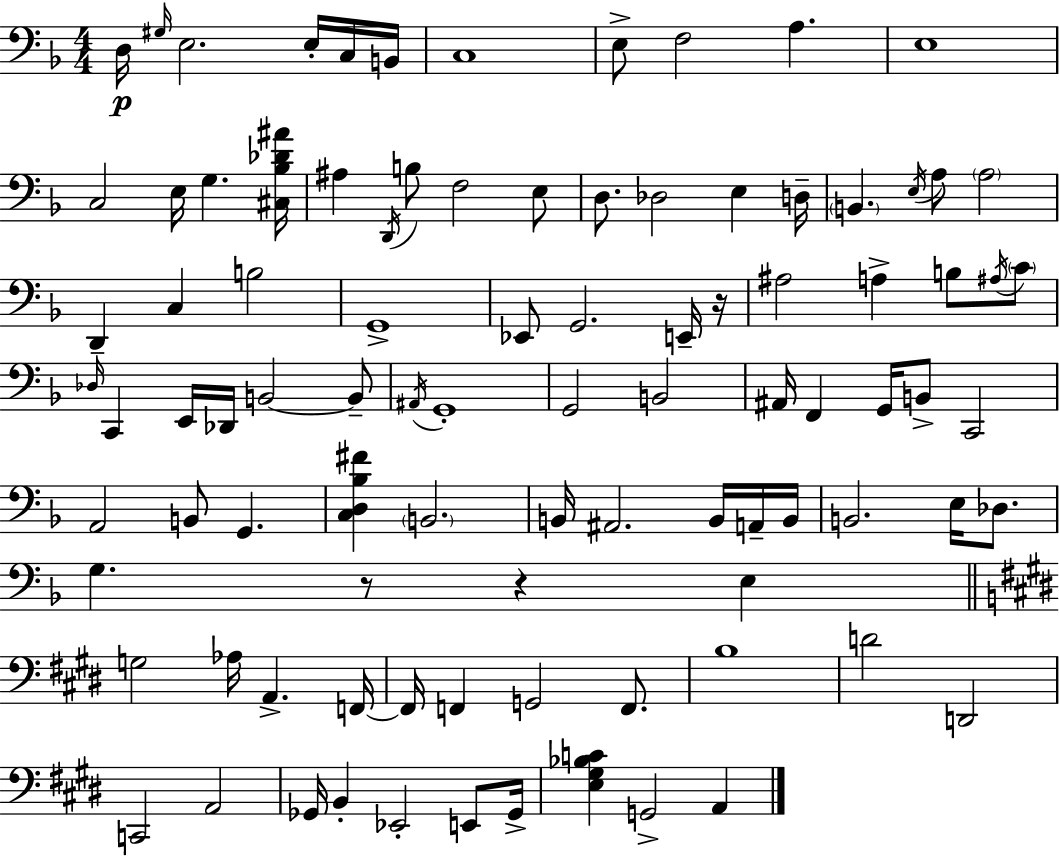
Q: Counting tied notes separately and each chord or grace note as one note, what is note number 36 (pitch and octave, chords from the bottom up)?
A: A#3